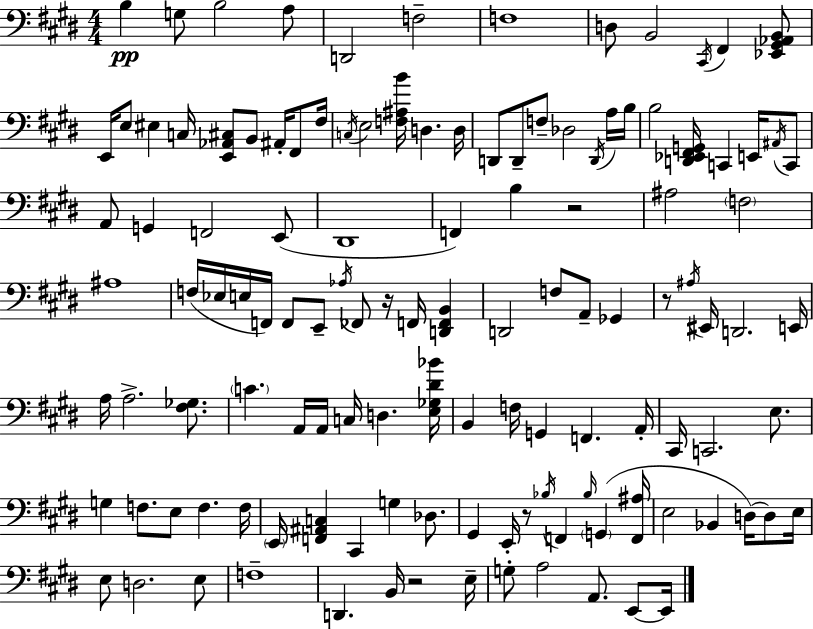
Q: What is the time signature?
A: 4/4